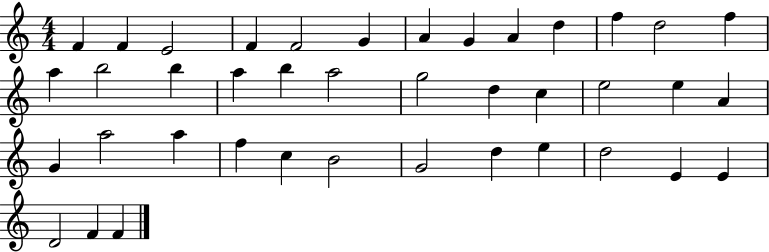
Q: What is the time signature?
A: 4/4